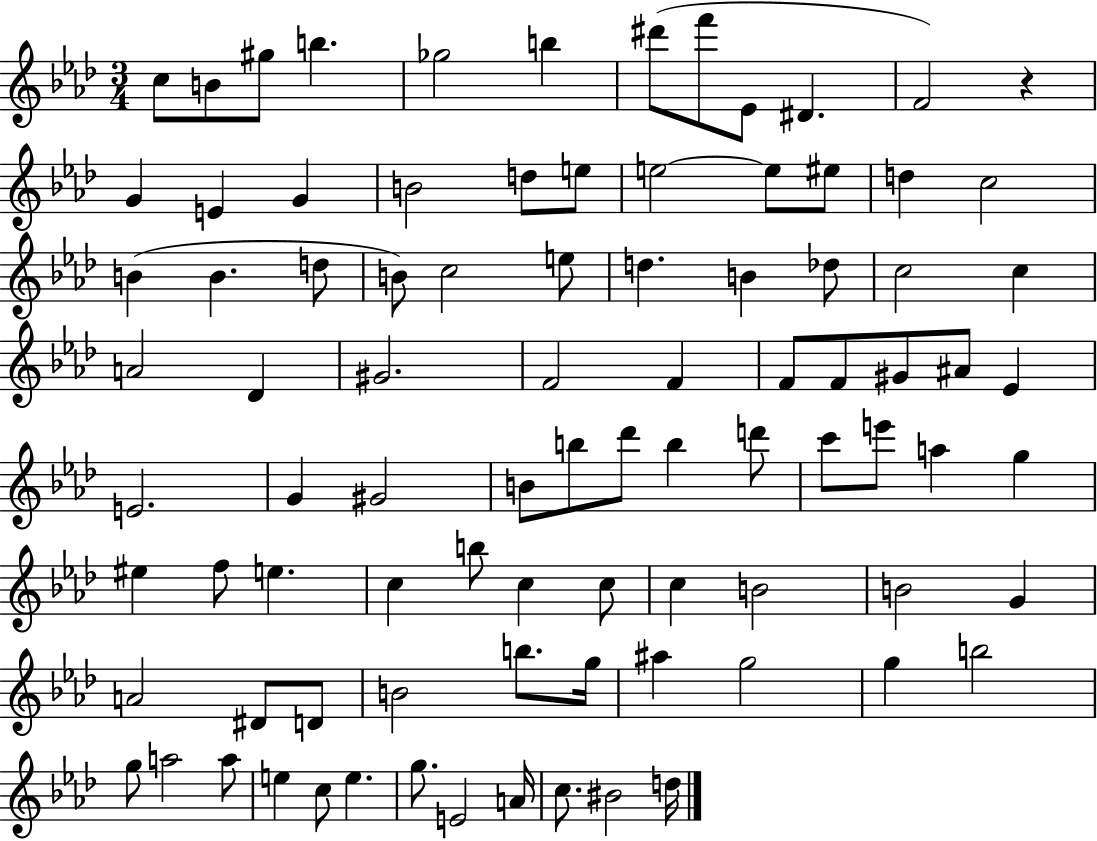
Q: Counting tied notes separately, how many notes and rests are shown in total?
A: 89